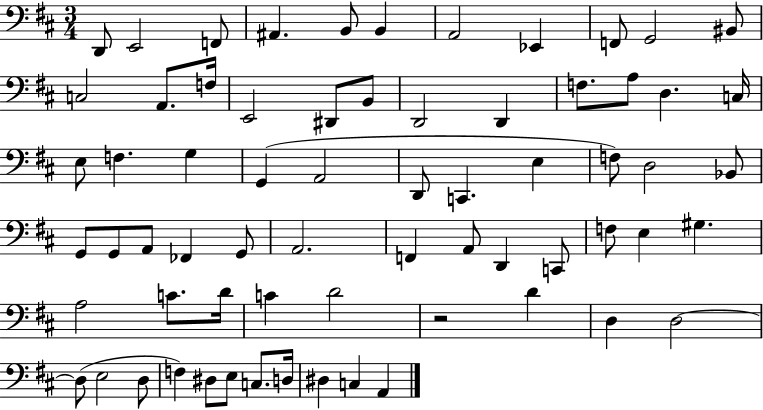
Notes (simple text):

D2/e E2/h F2/e A#2/q. B2/e B2/q A2/h Eb2/q F2/e G2/h B#2/e C3/h A2/e. F3/s E2/h D#2/e B2/e D2/h D2/q F3/e. A3/e D3/q. C3/s E3/e F3/q. G3/q G2/q A2/h D2/e C2/q. E3/q F3/e D3/h Bb2/e G2/e G2/e A2/e Fb2/q G2/e A2/h. F2/q A2/e D2/q C2/e F3/e E3/q G#3/q. A3/h C4/e. D4/s C4/q D4/h R/h D4/q D3/q D3/h D3/e E3/h D3/e F3/q D#3/e E3/e C3/e. D3/s D#3/q C3/q A2/q